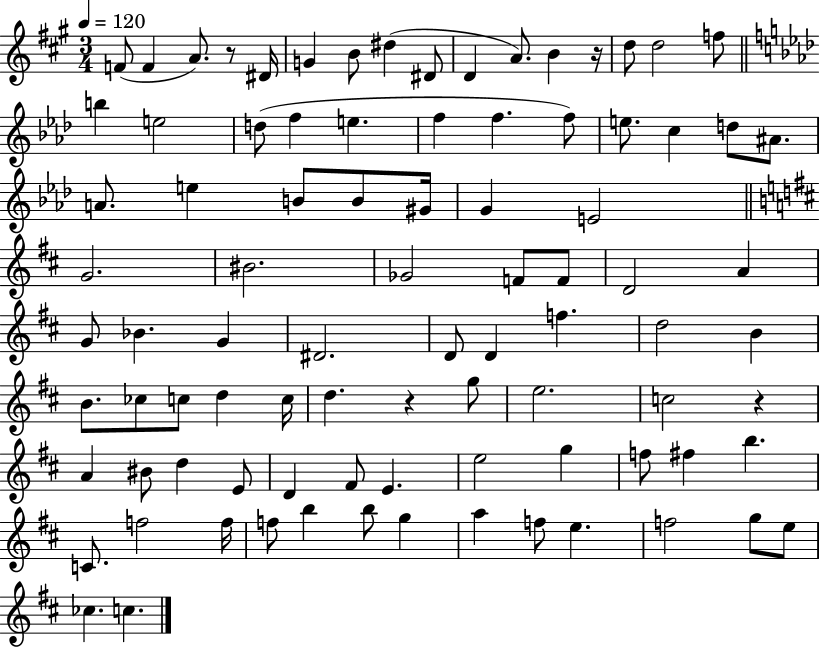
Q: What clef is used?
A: treble